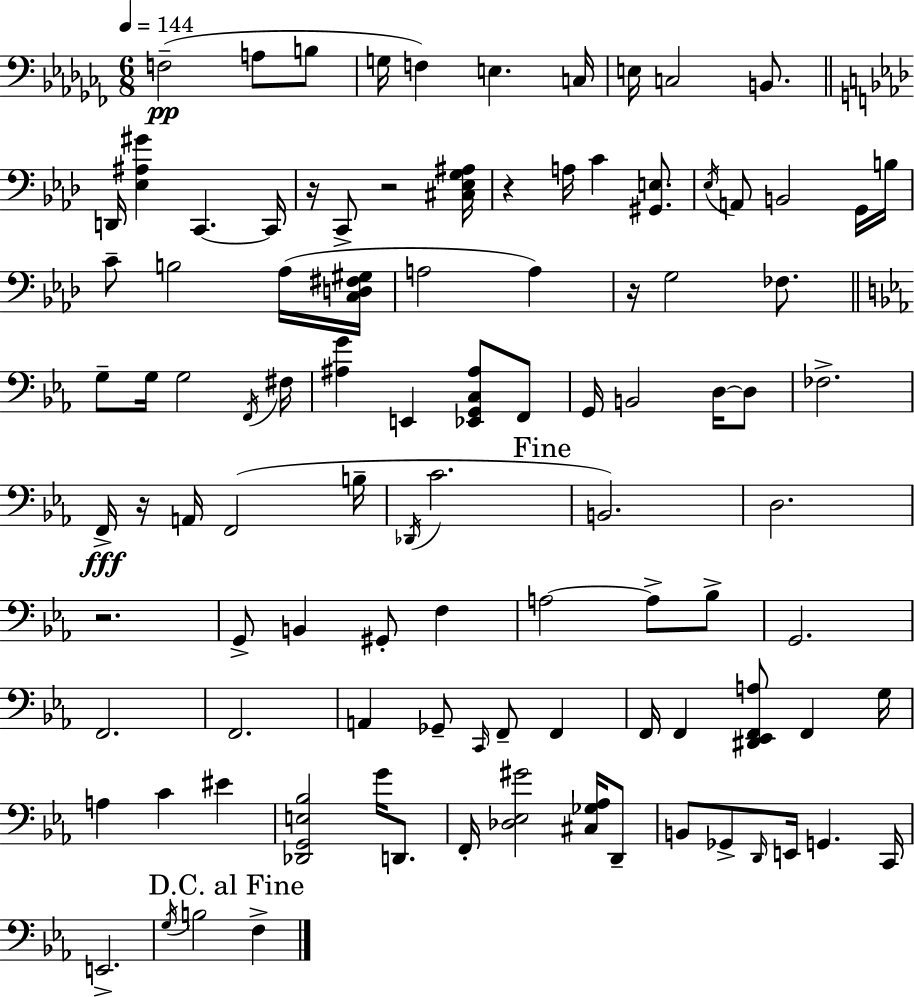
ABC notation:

X:1
T:
M:6/8
L:1/8
Q:1/4=144
K:Abm clef=bass
(!pp!!tenuto!=F,4 =A, =B, | =G,/2 =F,2) =E,3 =C,/2 | =E,/2 =C,4 =B,,3/2 ||
K:Ab clef=bass
=D,,/2 [E,^A,^G]2 C,,3- C,,/2 | z/2 !accent!C,, z4 [^C,E,G,^A,]/2 | z2 =A,/2 C2 [^G,,=E,]3/2 | {/E,/2} =A,, =B,,4 G,,/2 =B,/2 |
!tenuto!C =B,4 (A,/2 [C,=D,^F,^G,]/2 | =A,4 =A,2) | z/2 G,4 _F,3/2 ||
K:Eb clef=bass
!tenuto!G, G,/2 G,4 {/F,,/2} ^F,/2 | [^A,G]2 =E,,2 [_E,,G,,C,^A,] F,, | G,,/2 =B,,4 D,/2- D, | !accent!_F,6 |
!fff!!accent!F,,/2 z/2 =A,,/2 (F,,4 !tenuto!=B,/2 | {/_D,,/2} C6 "^Fine"| =B,,6) | D,6 |
z6 | !accent!G,, =B,,2 .^G,, F,2 | =A,4- !accent!=A, !accent!B, | G,,6 |
F,,6 | F,,6 | =A,,2 !tenuto!_G,, {C,,/2} !tenuto!F,, F,,2 | F,,/2 F,,2 [^D,,E,,F,,=A,] F,,2 G,/2 |
=A,2 C2 ^E2 | [_D,,G,,=E,B,]4 G/2 =D,,3/2 | .F,,/2 [_D,E,^G]4 [^C,_G,A,]/2 !tenuto!=D,, | =B,, !accent!_G,, {D,,/2} =E,,/2 =G,,3 C,,/2 |
!accent!=E,,6 | {/G,/2} =B,4 !accent!F,2 "^D.C. al Fine"|]